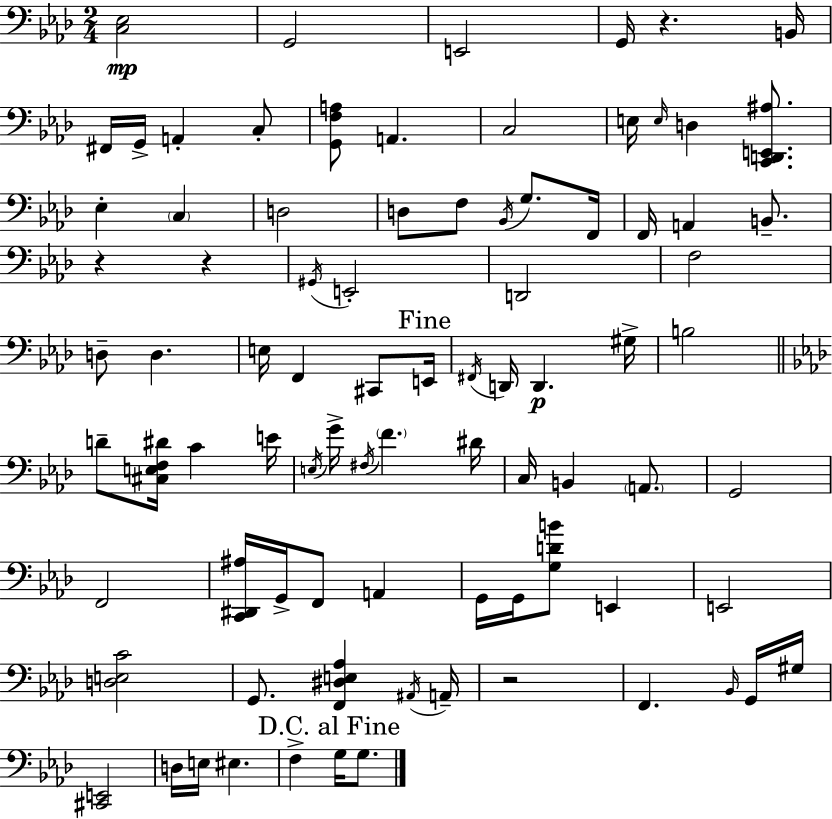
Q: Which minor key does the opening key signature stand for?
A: F minor